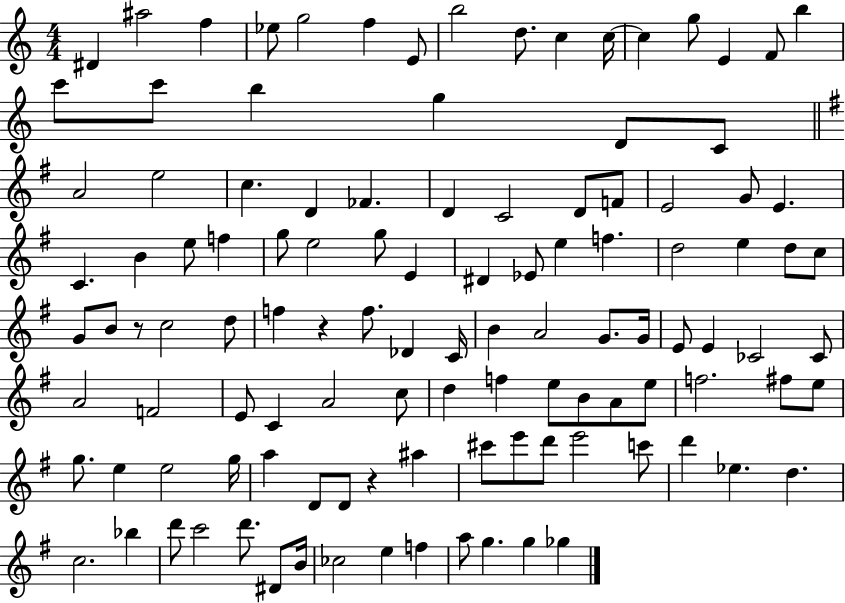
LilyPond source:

{
  \clef treble
  \numericTimeSignature
  \time 4/4
  \key c \major
  dis'4 ais''2 f''4 | ees''8 g''2 f''4 e'8 | b''2 d''8. c''4 c''16~ | c''4 g''8 e'4 f'8 b''4 | \break c'''8 c'''8 b''4 g''4 d'8 c'8 | \bar "||" \break \key g \major a'2 e''2 | c''4. d'4 fes'4. | d'4 c'2 d'8 f'8 | e'2 g'8 e'4. | \break c'4. b'4 e''8 f''4 | g''8 e''2 g''8 e'4 | dis'4 ees'8 e''4 f''4. | d''2 e''4 d''8 c''8 | \break g'8 b'8 r8 c''2 d''8 | f''4 r4 f''8. des'4 c'16 | b'4 a'2 g'8. g'16 | e'8 e'4 ces'2 ces'8 | \break a'2 f'2 | e'8 c'4 a'2 c''8 | d''4 f''4 e''8 b'8 a'8 e''8 | f''2. fis''8 e''8 | \break g''8. e''4 e''2 g''16 | a''4 d'8 d'8 r4 ais''4 | cis'''8 e'''8 d'''8 e'''2 c'''8 | d'''4 ees''4. d''4. | \break c''2. bes''4 | d'''8 c'''2 d'''8. dis'8 b'16 | ces''2 e''4 f''4 | a''8 g''4. g''4 ges''4 | \break \bar "|."
}